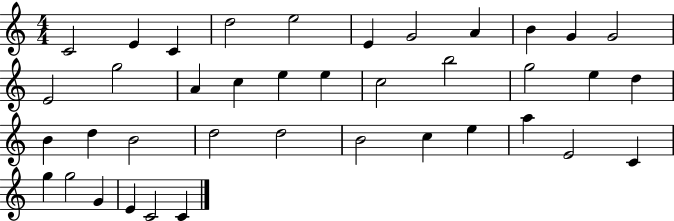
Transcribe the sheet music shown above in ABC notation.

X:1
T:
M:4/4
L:1/8
K:C
C4 E2 C2 | d4 e4 | E2 G4 A2 | B2 G2 G4 |
E4 g4 | A2 c2 e2 e2 | c4 b4 | g4 e2 d2 |
B2 d2 B4 | d4 d4 | B4 c2 e2 | a2 E4 C2 |
g2 g4 G2 | E2 C4 C2 |]